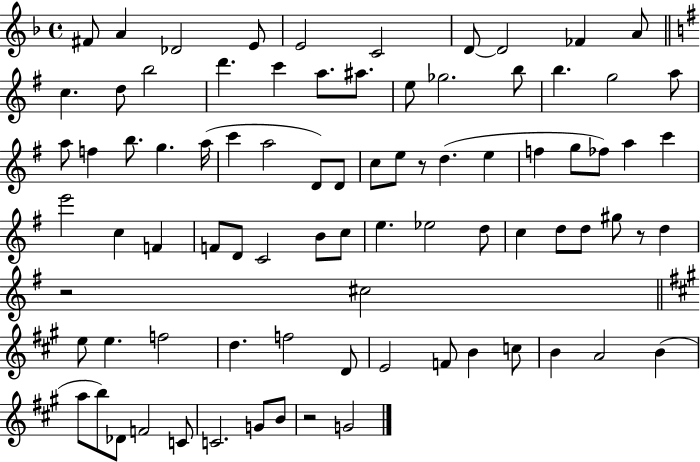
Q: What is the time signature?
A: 4/4